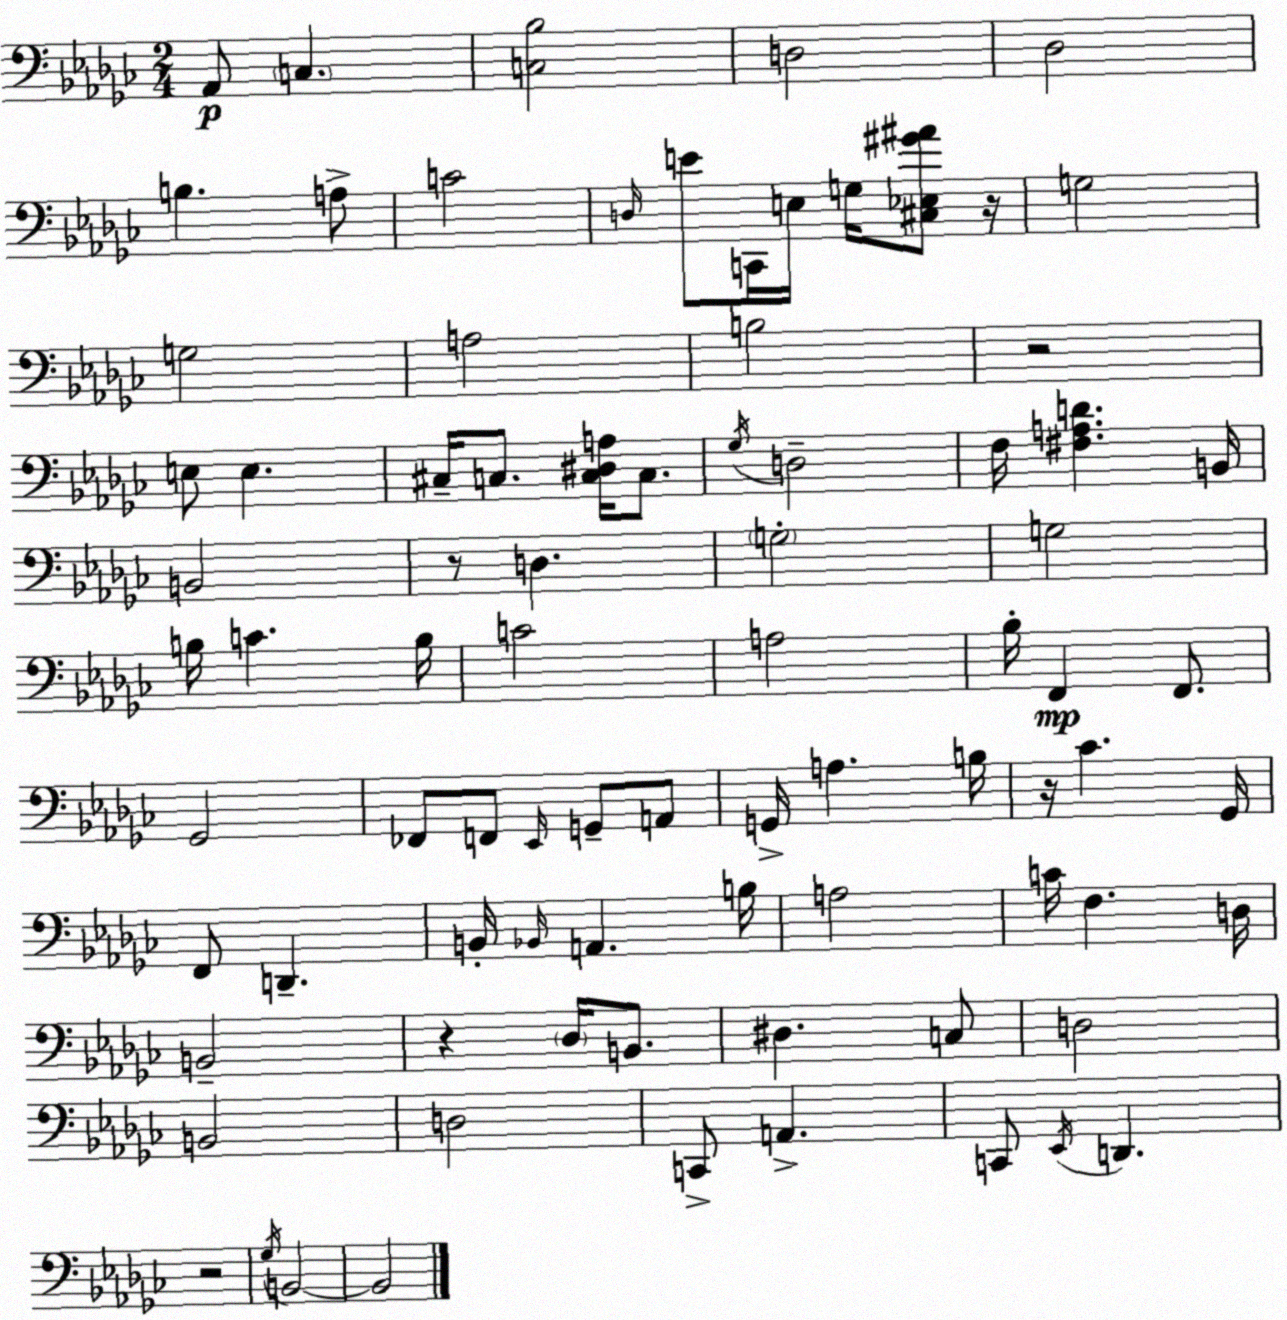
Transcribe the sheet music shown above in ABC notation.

X:1
T:
M:2/4
L:1/8
K:Ebm clef=bass
!p!A,, =C,3 | [=C,B,]4 | =D,4 | D,4 |
=B,3 !accent!=A, | =C4 | {=D,/2} =E =C,,/2 =E,/2 =G,/2 [^C,_E,^G^A] z/2 | =G,4 |
=G,4 | =A,4 | =B,4 | z4 |
=E, =E,3 | !tenuto!^C,/2 =C,3/2 [=C,^D,=A,]/2 =C,3/2 | {/G,/2} !tenuto!=D,4 | F,/2 [^F,=A,=D]3 =B,,/2 |
=B,,4 | z =D,3 | .=G,4 | =G,4 |
=B,/2 =C3 =B,/2 | =C4 | =A,4 | .B,/2 !mp!F,,2 F,,3/2 |
G,,4 | _F,, =F,, {E,,/2} !tenuto!=G,, =A,, | !accent!=G,,/2 =A,3 =B,/2 | z/2 C3 G,,/2 |
F,, !tenuto!=D,,3 | .=B,,/2 {_B,,/2} =A,,3 =B,/2 | =A,4 | =C/2 F,3 =D,/2 |
!tenuto!=B,,4 | z2 D,/2 =B,,3/2 | ^D,3 =C, | =D,4 |
=B,,4 | =D,4 | !accent!=C,, !accent!=A,,3 | =C,, {/E,,/2} =D,,3 |
z4 | {/G,/2} =B,,4- | =B,,4 |]